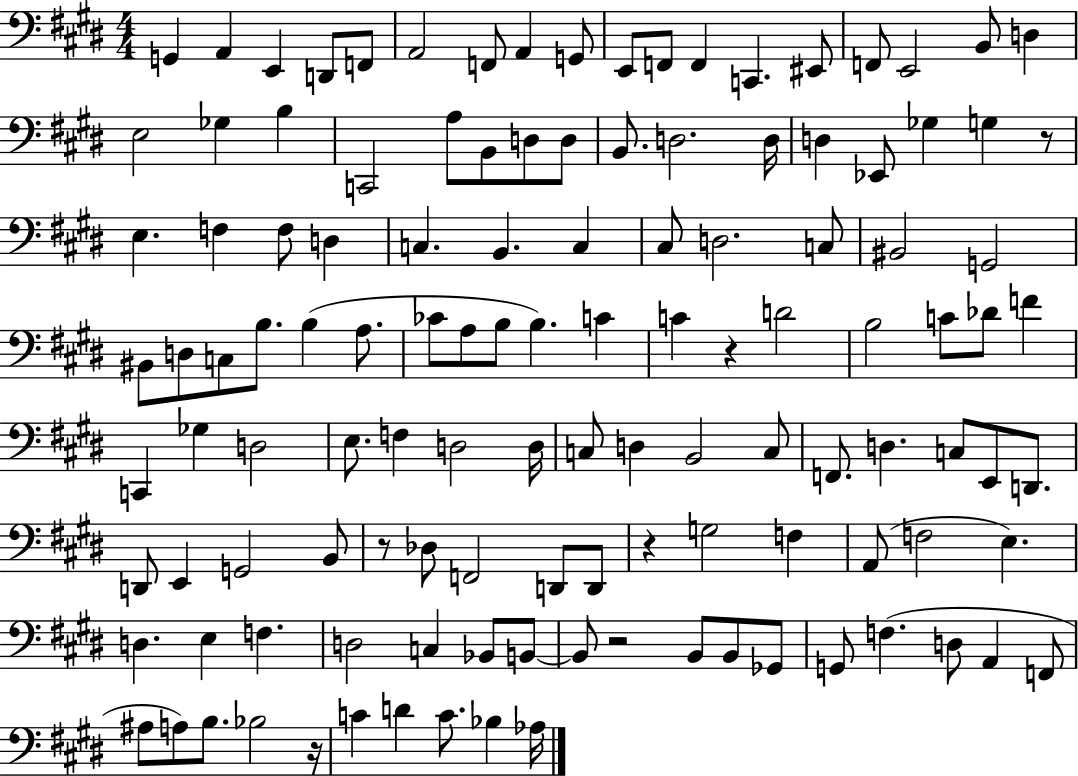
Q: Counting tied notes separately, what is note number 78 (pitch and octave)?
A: D2